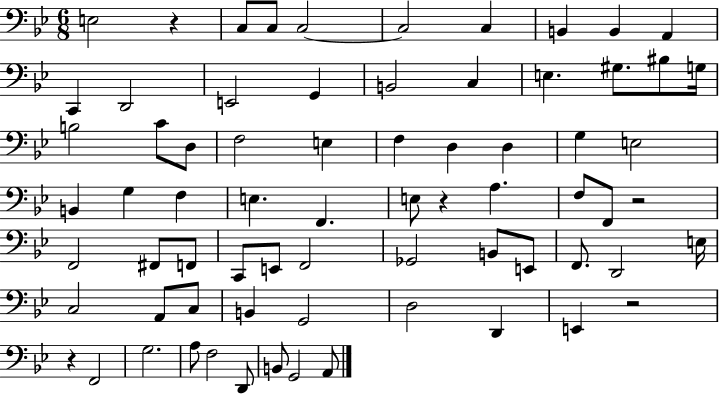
X:1
T:
M:6/8
L:1/8
K:Bb clef=bass
=E,4 z2 | C, C, C,4- | C,4 C,2 | =B,,2 =B,,2 A,,2 |
C,,2 D,,4 | =E,,4 G,,2 | =B,,4 C,2 | =E,3 ^G,3/2 ^B, =G,/2 |
=B,4 C D, | F,4 =E,2 | F,2 D,2 D,2 | G,2 =E,4 |
=B,,2 G,2 F,2 | =E,3 F,,3 | =E, z2 A,3 | F, F,, z4 |
F,,4 ^F,, =F,, | C,, =E,, F,,4 | _G,,4 =B,, =E,, | F,,3/2 D,,4 =E,/2 |
C,4 A,, C, | =B,,2 G,,4 | D,4 D,,2 | =E,,2 z4 |
z2 F,,4 | G,6 | A, F,4 D,, | =B,, G,,4 A,, |]